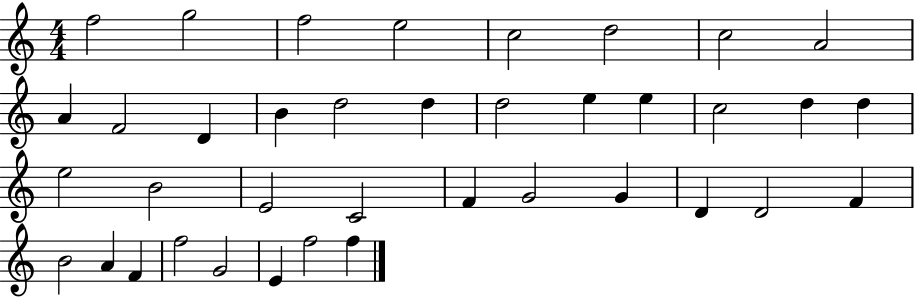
{
  \clef treble
  \numericTimeSignature
  \time 4/4
  \key c \major
  f''2 g''2 | f''2 e''2 | c''2 d''2 | c''2 a'2 | \break a'4 f'2 d'4 | b'4 d''2 d''4 | d''2 e''4 e''4 | c''2 d''4 d''4 | \break e''2 b'2 | e'2 c'2 | f'4 g'2 g'4 | d'4 d'2 f'4 | \break b'2 a'4 f'4 | f''2 g'2 | e'4 f''2 f''4 | \bar "|."
}